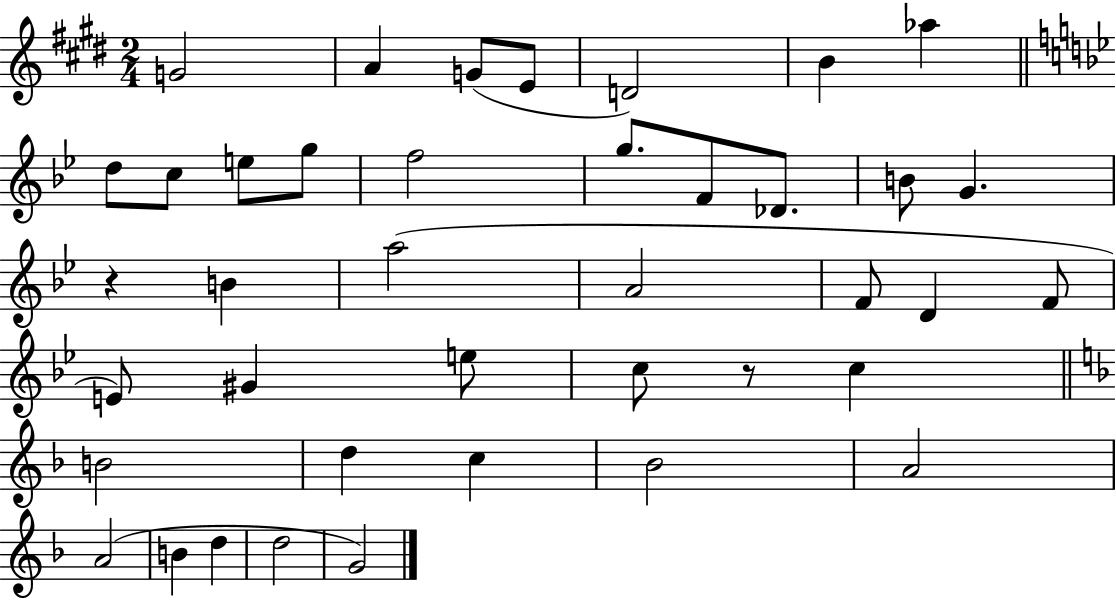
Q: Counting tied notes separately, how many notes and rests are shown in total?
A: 40